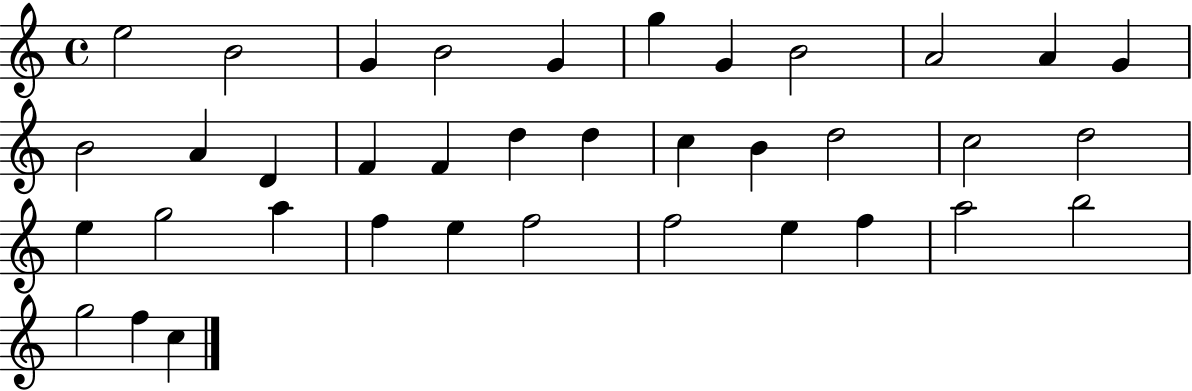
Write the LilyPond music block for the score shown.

{
  \clef treble
  \time 4/4
  \defaultTimeSignature
  \key c \major
  e''2 b'2 | g'4 b'2 g'4 | g''4 g'4 b'2 | a'2 a'4 g'4 | \break b'2 a'4 d'4 | f'4 f'4 d''4 d''4 | c''4 b'4 d''2 | c''2 d''2 | \break e''4 g''2 a''4 | f''4 e''4 f''2 | f''2 e''4 f''4 | a''2 b''2 | \break g''2 f''4 c''4 | \bar "|."
}